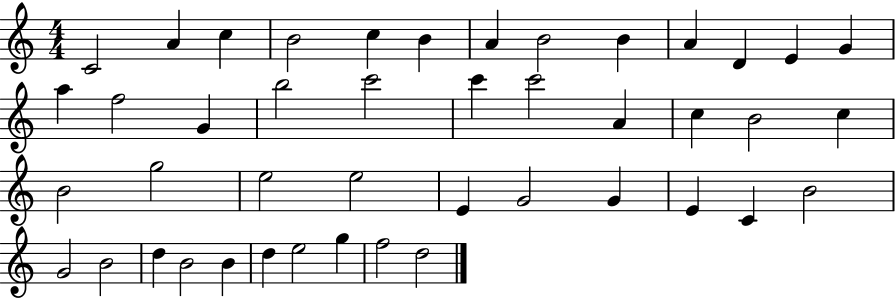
X:1
T:
M:4/4
L:1/8
K:C
C4 A2 c2 | B4 c2 B2 | A2 B4 B2 | A2 D2 E2 G2 |
a2 f4 G2 | b4 c'4 | c'2 c'4 A2 | c2 B4 c2 |
B4 g4 | e4 e4 | E2 G4 G2 | E2 C2 B4 |
G4 B4 | d2 B4 B2 | d2 e4 g2 | f4 d4 |]